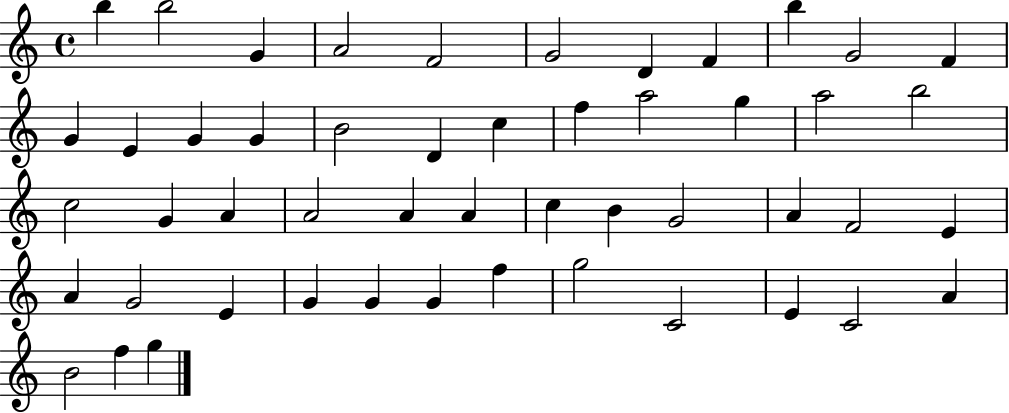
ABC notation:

X:1
T:
M:C
L:1/8
K:C
b2 b4 G2 | A4 F4 | G4 D2 F2 | b2 G4 F2 |
G2 E2 G2 G2 | B4 D2 c2 | f2 a4 g2 | a4 b4 |
c4 G2 A2 | A4 A2 A2 | c2 B2 G4 | A2 F4 E2 |
A2 G4 E2 | G2 G2 G2 f2 | g4 C4 | E2 C4 A2 |
B4 f2 g2 |]